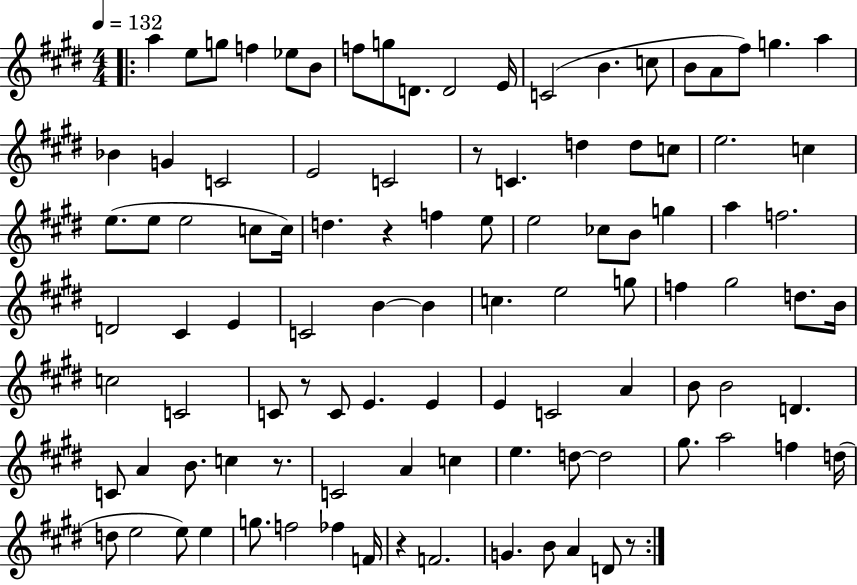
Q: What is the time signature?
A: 4/4